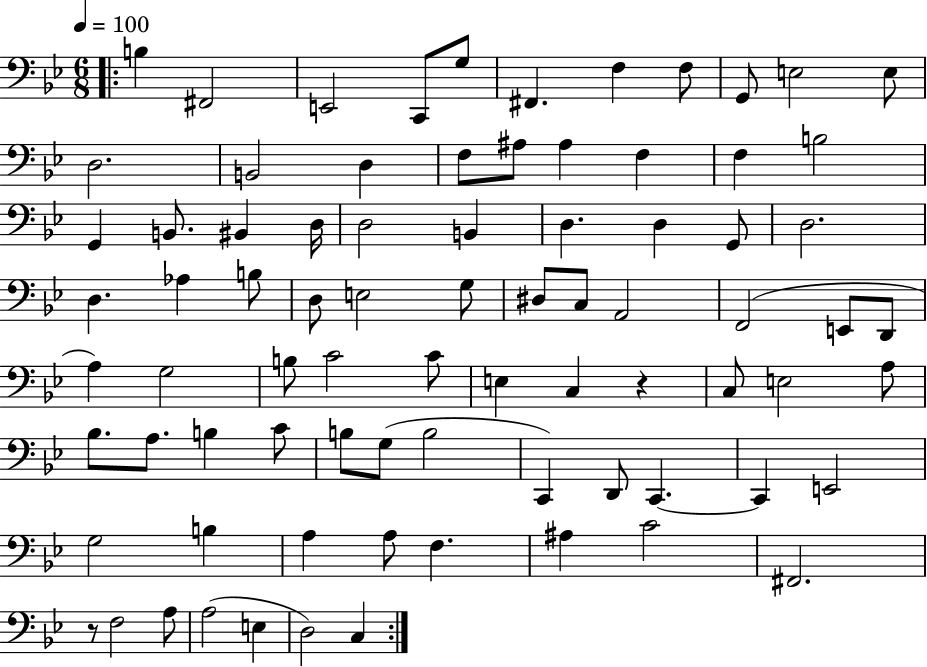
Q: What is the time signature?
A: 6/8